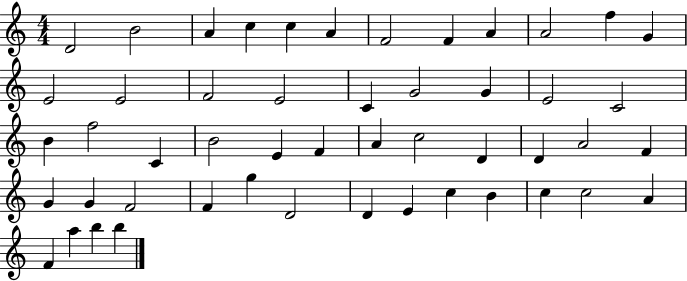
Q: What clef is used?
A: treble